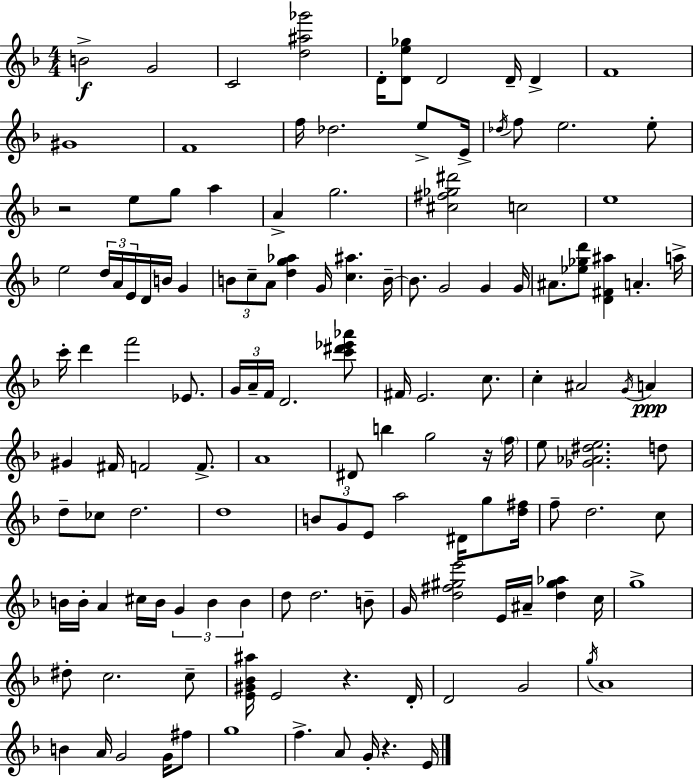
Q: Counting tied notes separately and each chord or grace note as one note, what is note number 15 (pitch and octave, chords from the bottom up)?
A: E5